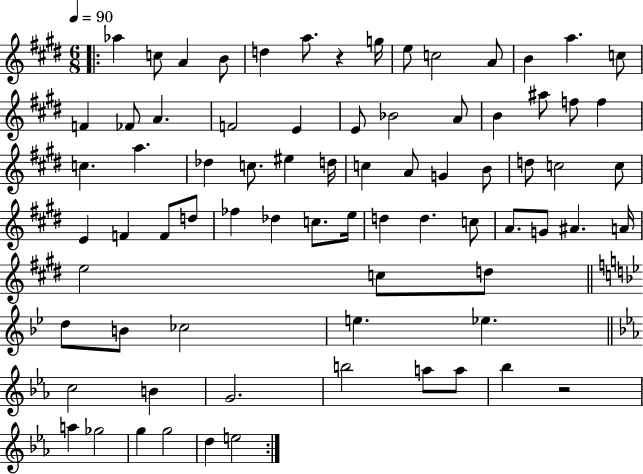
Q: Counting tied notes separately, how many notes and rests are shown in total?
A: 76